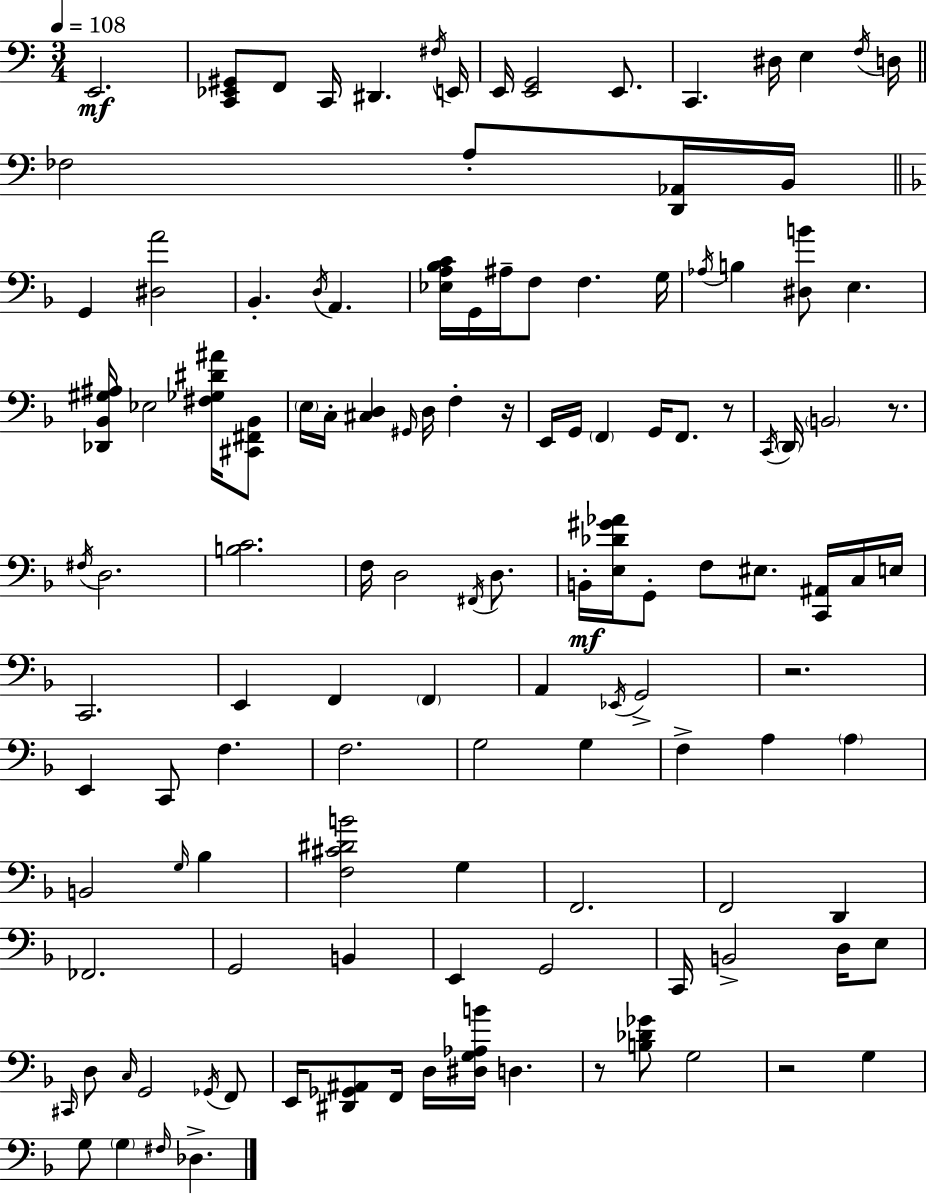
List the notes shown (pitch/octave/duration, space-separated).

E2/h. [C2,Eb2,G#2]/e F2/e C2/s D#2/q. {F#3/s} E2/s E2/s [E2,G2]/h E2/e. C2/q. D#3/s E3/q {F3/s} D3/s Fb3/h A3/e [D2,Ab2]/s B2/s G2/q [D#3,A4]/h Bb2/q. {D3/s} A2/q. [Eb3,A3,Bb3,C4]/s G2/s A#3/s F3/e F3/q. G3/s {Ab3/s} B3/q [D#3,B4]/e E3/q. [Db2,Bb2,G#3,A#3]/s Eb3/h [F#3,Gb3,D#4,A#4]/s [C#2,F#2,Bb2]/e E3/s C3/s [C#3,D3]/q {G#2/s} D3/s F3/q R/s E2/s G2/s F2/q G2/s F2/e. R/e {C2/s} D2/s B2/h R/e. {F#3/s} D3/h. [B3,C4]/h. F3/s D3/h {F#2/s} D3/e. B2/s [E3,Db4,G#4,Ab4]/s G2/e F3/e E#3/e. [C2,A#2]/s C3/s E3/s C2/h. E2/q F2/q F2/q A2/q {Eb2/s} G2/h R/h. E2/q C2/e F3/q. F3/h. G3/h G3/q F3/q A3/q A3/q B2/h {G3/s} Bb3/q [F3,C#4,D#4,B4]/h G3/q F2/h. F2/h D2/q Fb2/h. G2/h B2/q E2/q G2/h C2/s B2/h D3/s E3/e {C#2/s} D3/e {C3/s} G2/h {Gb2/s} F2/e E2/s [D#2,Gb2,A#2]/e F2/s D3/s [D#3,G3,Ab3,B4]/s D3/q. R/e [B3,Db4,Gb4]/e G3/h R/h G3/q G3/e G3/q {F#3/s} Db3/q.